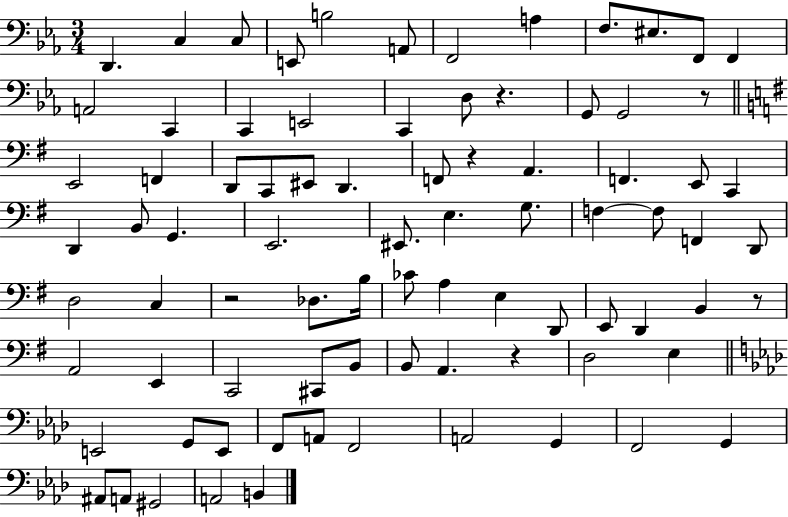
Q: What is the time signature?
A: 3/4